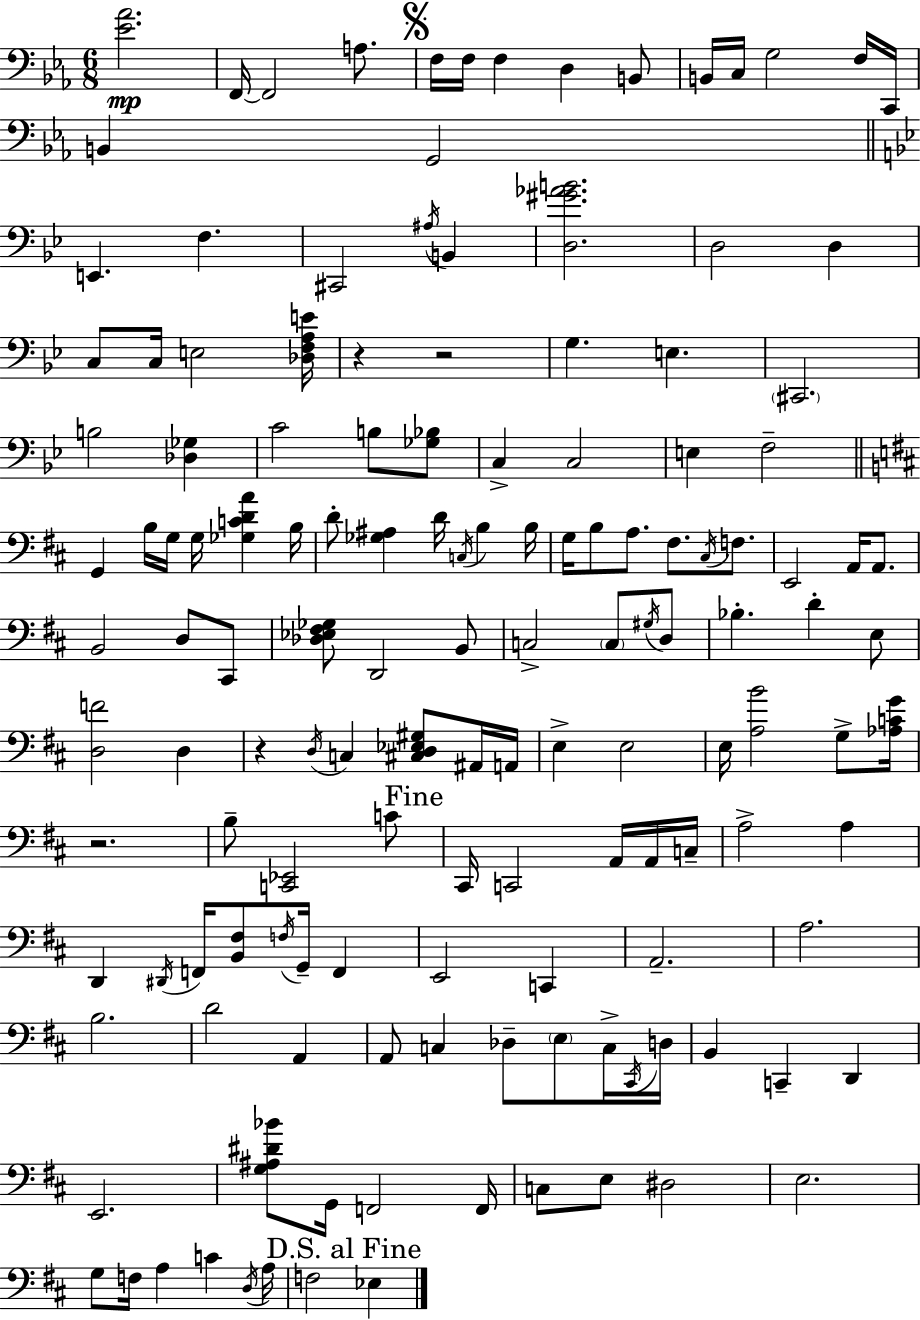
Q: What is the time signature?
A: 6/8